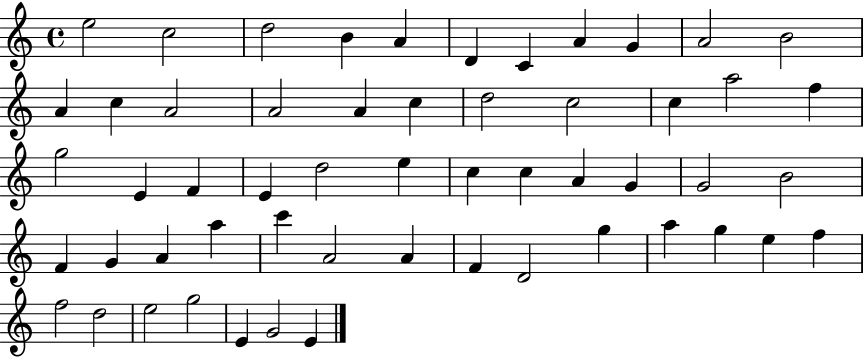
X:1
T:
M:C
L:1/8
K:C
e4 c4 | d4 B2 A2 | D2 C2 A2 G2 | A4 B4 |
A2 c2 A4 | A4 A2 c2 | d4 c4 | c2 a4 f2 |
g4 E2 F2 | E2 d4 e2 | c2 c2 A2 G2 | G4 B4 |
F2 G2 A2 a2 | c'2 A4 A2 | F2 D4 g2 | a2 g2 e2 f2 |
f4 d4 | e4 g4 | E2 G4 E2 |]